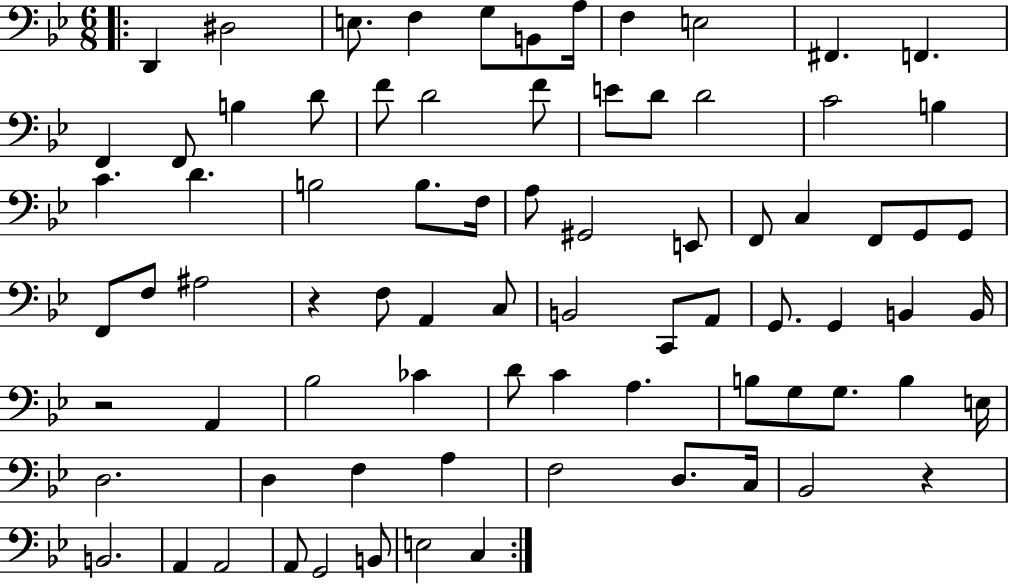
D2/q D#3/h E3/e. F3/q G3/e B2/e A3/s F3/q E3/h F#2/q. F2/q. F2/q F2/e B3/q D4/e F4/e D4/h F4/e E4/e D4/e D4/h C4/h B3/q C4/q. D4/q. B3/h B3/e. F3/s A3/e G#2/h E2/e F2/e C3/q F2/e G2/e G2/e F2/e F3/e A#3/h R/q F3/e A2/q C3/e B2/h C2/e A2/e G2/e. G2/q B2/q B2/s R/h A2/q Bb3/h Cb4/q D4/e C4/q A3/q. B3/e G3/e G3/e. B3/q E3/s D3/h. D3/q F3/q A3/q F3/h D3/e. C3/s Bb2/h R/q B2/h. A2/q A2/h A2/e G2/h B2/e E3/h C3/q